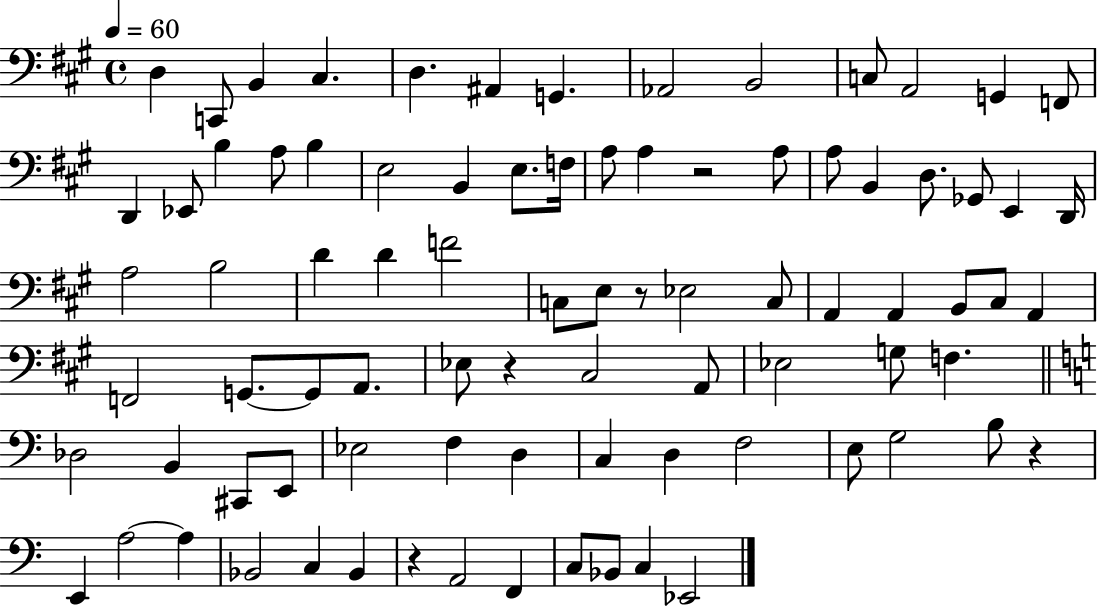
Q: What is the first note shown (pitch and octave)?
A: D3